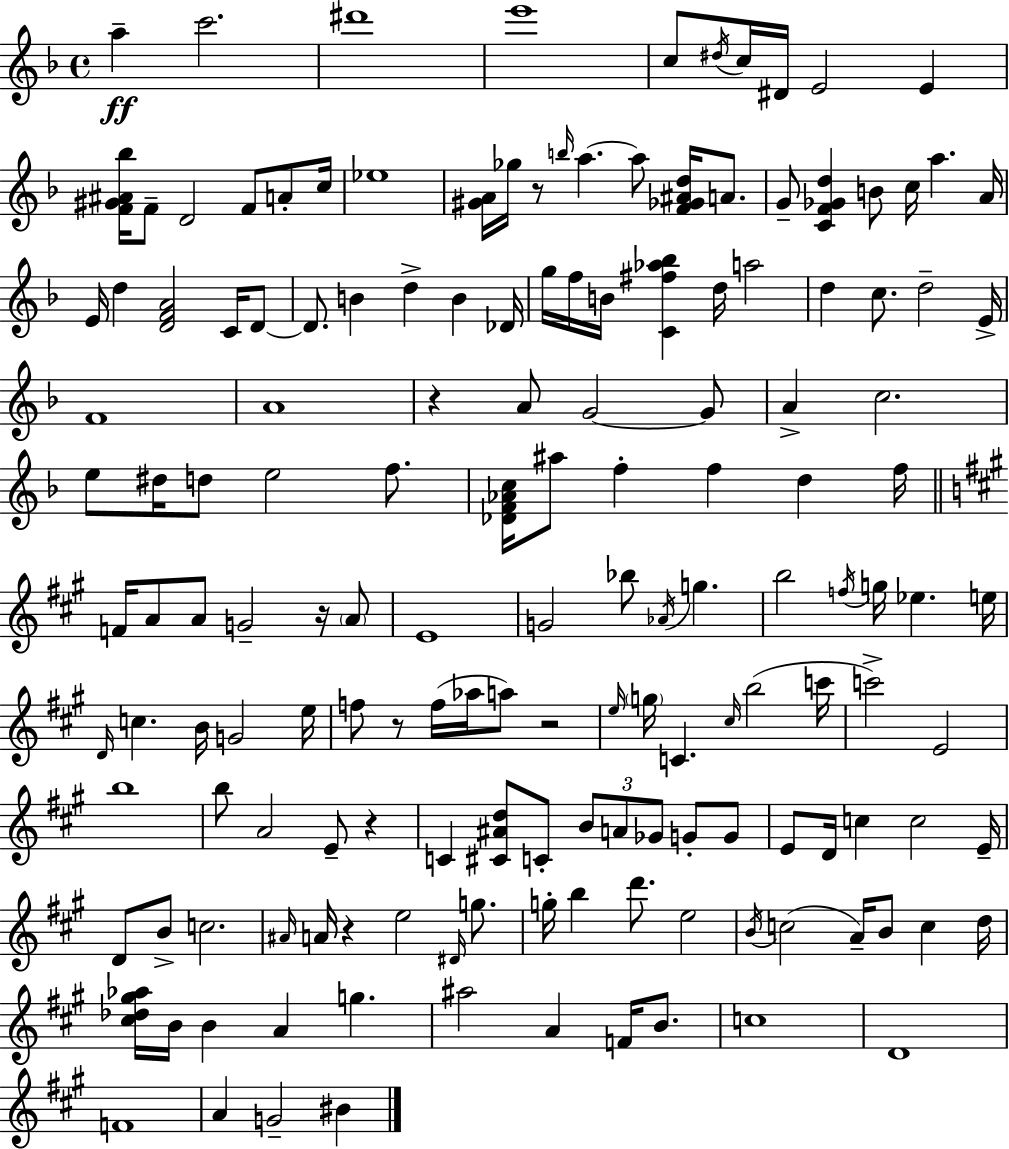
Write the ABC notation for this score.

X:1
T:
M:C
L:1/8
K:F
!ff!!tenuto!a2 c'6 | ^d'8 | e'8 | c {/^d/2} c/2 ^D/2 E4 E2 |
[F^G^Ab]/2 !tenuto!F D4 F .=A c/2 | _e8 | [^GA]/2 _g/2 z {=b/2} a3- a [F_G^Ad]/2 =A3/2 | !tenuto!G [CF_Gd]2 =B c/2 a3 A/2 |
E/2 d2 [DFA]4 C/2 D- | D3/2 =B2 !accent!d2 =B2 _D/2 | g/2 f/2 =B/2 [C^f_a_b]2 d/2 =a4 | d2 c3/2 !tenuto!d4 !accent!E/2 |
F8 | A8 | z2 A G4- G | !accent!A2 c6 |
e ^d/2 =d e4 f3/2 | [_DF_Ac]/2 ^a .f2 f2 =d2 f/2 ||
K:A
=F/2 A A !tenuto!=G4 z/2 A | E8 | =G4 _b {/_A/2} =g3 | b4 {/=f/2} =g/2 _e3 =e/2 |
{D/2} =c3 B/2 =G4 e/2 | =f z (=f/2 _a/2 =a) z4 | {e/2} =g/2 =C3 {^c/2} (b4 =c'/2 | !accent!=c'4) E4 |
b8 | b A4 !tenuto!E z2 | =C2 [^C^Ad] .=C (3B =A _G .=G =G | E D/2 =c2 =c4 !tenuto!E/2 |
D !accent!B =c6 | {^A/2} =A/2 z2 e4 {^D/2} =g3/2 | .=g/2 b2 d'3/2 e4 | {/B/2} (=c4 !tenuto!A/2) B =c2 d/2 |
[c_dg_a]/2 B/2 B2 =A2 =g3 | ^a4 =A2 =F/2 B3/2 | =c8 | D8 |
=F8 | A2 !tenuto!=G4 ^B2 |]